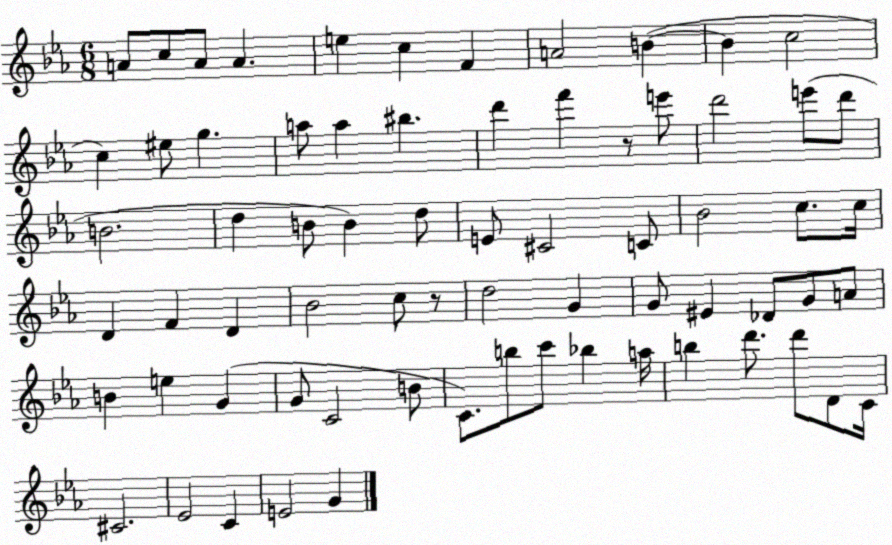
X:1
T:
M:6/8
L:1/8
K:Eb
=A c =A =A3 | =e2 c2 F2 | =A4 (=B2- | =B2 c4 |
c2) ^e g3 | =a =a2 ^b3 | d'2 f'2 z =e' | d'4 (=e' d' |
=B6 | d2 =B =B2) d | =E ^C4 =C | B4 c3/2 c/2 |
D2 F2 D2 | B4 c z | d4 G2 | G ^E2 _D G =A |
=B2 =e2 (G2 | G C4 =B | C3/2) =b c' _b2 =a/2 | =b2 d'3/2 d' D C/2 |
^C6 | E4 C2 | =E4 G2 |]